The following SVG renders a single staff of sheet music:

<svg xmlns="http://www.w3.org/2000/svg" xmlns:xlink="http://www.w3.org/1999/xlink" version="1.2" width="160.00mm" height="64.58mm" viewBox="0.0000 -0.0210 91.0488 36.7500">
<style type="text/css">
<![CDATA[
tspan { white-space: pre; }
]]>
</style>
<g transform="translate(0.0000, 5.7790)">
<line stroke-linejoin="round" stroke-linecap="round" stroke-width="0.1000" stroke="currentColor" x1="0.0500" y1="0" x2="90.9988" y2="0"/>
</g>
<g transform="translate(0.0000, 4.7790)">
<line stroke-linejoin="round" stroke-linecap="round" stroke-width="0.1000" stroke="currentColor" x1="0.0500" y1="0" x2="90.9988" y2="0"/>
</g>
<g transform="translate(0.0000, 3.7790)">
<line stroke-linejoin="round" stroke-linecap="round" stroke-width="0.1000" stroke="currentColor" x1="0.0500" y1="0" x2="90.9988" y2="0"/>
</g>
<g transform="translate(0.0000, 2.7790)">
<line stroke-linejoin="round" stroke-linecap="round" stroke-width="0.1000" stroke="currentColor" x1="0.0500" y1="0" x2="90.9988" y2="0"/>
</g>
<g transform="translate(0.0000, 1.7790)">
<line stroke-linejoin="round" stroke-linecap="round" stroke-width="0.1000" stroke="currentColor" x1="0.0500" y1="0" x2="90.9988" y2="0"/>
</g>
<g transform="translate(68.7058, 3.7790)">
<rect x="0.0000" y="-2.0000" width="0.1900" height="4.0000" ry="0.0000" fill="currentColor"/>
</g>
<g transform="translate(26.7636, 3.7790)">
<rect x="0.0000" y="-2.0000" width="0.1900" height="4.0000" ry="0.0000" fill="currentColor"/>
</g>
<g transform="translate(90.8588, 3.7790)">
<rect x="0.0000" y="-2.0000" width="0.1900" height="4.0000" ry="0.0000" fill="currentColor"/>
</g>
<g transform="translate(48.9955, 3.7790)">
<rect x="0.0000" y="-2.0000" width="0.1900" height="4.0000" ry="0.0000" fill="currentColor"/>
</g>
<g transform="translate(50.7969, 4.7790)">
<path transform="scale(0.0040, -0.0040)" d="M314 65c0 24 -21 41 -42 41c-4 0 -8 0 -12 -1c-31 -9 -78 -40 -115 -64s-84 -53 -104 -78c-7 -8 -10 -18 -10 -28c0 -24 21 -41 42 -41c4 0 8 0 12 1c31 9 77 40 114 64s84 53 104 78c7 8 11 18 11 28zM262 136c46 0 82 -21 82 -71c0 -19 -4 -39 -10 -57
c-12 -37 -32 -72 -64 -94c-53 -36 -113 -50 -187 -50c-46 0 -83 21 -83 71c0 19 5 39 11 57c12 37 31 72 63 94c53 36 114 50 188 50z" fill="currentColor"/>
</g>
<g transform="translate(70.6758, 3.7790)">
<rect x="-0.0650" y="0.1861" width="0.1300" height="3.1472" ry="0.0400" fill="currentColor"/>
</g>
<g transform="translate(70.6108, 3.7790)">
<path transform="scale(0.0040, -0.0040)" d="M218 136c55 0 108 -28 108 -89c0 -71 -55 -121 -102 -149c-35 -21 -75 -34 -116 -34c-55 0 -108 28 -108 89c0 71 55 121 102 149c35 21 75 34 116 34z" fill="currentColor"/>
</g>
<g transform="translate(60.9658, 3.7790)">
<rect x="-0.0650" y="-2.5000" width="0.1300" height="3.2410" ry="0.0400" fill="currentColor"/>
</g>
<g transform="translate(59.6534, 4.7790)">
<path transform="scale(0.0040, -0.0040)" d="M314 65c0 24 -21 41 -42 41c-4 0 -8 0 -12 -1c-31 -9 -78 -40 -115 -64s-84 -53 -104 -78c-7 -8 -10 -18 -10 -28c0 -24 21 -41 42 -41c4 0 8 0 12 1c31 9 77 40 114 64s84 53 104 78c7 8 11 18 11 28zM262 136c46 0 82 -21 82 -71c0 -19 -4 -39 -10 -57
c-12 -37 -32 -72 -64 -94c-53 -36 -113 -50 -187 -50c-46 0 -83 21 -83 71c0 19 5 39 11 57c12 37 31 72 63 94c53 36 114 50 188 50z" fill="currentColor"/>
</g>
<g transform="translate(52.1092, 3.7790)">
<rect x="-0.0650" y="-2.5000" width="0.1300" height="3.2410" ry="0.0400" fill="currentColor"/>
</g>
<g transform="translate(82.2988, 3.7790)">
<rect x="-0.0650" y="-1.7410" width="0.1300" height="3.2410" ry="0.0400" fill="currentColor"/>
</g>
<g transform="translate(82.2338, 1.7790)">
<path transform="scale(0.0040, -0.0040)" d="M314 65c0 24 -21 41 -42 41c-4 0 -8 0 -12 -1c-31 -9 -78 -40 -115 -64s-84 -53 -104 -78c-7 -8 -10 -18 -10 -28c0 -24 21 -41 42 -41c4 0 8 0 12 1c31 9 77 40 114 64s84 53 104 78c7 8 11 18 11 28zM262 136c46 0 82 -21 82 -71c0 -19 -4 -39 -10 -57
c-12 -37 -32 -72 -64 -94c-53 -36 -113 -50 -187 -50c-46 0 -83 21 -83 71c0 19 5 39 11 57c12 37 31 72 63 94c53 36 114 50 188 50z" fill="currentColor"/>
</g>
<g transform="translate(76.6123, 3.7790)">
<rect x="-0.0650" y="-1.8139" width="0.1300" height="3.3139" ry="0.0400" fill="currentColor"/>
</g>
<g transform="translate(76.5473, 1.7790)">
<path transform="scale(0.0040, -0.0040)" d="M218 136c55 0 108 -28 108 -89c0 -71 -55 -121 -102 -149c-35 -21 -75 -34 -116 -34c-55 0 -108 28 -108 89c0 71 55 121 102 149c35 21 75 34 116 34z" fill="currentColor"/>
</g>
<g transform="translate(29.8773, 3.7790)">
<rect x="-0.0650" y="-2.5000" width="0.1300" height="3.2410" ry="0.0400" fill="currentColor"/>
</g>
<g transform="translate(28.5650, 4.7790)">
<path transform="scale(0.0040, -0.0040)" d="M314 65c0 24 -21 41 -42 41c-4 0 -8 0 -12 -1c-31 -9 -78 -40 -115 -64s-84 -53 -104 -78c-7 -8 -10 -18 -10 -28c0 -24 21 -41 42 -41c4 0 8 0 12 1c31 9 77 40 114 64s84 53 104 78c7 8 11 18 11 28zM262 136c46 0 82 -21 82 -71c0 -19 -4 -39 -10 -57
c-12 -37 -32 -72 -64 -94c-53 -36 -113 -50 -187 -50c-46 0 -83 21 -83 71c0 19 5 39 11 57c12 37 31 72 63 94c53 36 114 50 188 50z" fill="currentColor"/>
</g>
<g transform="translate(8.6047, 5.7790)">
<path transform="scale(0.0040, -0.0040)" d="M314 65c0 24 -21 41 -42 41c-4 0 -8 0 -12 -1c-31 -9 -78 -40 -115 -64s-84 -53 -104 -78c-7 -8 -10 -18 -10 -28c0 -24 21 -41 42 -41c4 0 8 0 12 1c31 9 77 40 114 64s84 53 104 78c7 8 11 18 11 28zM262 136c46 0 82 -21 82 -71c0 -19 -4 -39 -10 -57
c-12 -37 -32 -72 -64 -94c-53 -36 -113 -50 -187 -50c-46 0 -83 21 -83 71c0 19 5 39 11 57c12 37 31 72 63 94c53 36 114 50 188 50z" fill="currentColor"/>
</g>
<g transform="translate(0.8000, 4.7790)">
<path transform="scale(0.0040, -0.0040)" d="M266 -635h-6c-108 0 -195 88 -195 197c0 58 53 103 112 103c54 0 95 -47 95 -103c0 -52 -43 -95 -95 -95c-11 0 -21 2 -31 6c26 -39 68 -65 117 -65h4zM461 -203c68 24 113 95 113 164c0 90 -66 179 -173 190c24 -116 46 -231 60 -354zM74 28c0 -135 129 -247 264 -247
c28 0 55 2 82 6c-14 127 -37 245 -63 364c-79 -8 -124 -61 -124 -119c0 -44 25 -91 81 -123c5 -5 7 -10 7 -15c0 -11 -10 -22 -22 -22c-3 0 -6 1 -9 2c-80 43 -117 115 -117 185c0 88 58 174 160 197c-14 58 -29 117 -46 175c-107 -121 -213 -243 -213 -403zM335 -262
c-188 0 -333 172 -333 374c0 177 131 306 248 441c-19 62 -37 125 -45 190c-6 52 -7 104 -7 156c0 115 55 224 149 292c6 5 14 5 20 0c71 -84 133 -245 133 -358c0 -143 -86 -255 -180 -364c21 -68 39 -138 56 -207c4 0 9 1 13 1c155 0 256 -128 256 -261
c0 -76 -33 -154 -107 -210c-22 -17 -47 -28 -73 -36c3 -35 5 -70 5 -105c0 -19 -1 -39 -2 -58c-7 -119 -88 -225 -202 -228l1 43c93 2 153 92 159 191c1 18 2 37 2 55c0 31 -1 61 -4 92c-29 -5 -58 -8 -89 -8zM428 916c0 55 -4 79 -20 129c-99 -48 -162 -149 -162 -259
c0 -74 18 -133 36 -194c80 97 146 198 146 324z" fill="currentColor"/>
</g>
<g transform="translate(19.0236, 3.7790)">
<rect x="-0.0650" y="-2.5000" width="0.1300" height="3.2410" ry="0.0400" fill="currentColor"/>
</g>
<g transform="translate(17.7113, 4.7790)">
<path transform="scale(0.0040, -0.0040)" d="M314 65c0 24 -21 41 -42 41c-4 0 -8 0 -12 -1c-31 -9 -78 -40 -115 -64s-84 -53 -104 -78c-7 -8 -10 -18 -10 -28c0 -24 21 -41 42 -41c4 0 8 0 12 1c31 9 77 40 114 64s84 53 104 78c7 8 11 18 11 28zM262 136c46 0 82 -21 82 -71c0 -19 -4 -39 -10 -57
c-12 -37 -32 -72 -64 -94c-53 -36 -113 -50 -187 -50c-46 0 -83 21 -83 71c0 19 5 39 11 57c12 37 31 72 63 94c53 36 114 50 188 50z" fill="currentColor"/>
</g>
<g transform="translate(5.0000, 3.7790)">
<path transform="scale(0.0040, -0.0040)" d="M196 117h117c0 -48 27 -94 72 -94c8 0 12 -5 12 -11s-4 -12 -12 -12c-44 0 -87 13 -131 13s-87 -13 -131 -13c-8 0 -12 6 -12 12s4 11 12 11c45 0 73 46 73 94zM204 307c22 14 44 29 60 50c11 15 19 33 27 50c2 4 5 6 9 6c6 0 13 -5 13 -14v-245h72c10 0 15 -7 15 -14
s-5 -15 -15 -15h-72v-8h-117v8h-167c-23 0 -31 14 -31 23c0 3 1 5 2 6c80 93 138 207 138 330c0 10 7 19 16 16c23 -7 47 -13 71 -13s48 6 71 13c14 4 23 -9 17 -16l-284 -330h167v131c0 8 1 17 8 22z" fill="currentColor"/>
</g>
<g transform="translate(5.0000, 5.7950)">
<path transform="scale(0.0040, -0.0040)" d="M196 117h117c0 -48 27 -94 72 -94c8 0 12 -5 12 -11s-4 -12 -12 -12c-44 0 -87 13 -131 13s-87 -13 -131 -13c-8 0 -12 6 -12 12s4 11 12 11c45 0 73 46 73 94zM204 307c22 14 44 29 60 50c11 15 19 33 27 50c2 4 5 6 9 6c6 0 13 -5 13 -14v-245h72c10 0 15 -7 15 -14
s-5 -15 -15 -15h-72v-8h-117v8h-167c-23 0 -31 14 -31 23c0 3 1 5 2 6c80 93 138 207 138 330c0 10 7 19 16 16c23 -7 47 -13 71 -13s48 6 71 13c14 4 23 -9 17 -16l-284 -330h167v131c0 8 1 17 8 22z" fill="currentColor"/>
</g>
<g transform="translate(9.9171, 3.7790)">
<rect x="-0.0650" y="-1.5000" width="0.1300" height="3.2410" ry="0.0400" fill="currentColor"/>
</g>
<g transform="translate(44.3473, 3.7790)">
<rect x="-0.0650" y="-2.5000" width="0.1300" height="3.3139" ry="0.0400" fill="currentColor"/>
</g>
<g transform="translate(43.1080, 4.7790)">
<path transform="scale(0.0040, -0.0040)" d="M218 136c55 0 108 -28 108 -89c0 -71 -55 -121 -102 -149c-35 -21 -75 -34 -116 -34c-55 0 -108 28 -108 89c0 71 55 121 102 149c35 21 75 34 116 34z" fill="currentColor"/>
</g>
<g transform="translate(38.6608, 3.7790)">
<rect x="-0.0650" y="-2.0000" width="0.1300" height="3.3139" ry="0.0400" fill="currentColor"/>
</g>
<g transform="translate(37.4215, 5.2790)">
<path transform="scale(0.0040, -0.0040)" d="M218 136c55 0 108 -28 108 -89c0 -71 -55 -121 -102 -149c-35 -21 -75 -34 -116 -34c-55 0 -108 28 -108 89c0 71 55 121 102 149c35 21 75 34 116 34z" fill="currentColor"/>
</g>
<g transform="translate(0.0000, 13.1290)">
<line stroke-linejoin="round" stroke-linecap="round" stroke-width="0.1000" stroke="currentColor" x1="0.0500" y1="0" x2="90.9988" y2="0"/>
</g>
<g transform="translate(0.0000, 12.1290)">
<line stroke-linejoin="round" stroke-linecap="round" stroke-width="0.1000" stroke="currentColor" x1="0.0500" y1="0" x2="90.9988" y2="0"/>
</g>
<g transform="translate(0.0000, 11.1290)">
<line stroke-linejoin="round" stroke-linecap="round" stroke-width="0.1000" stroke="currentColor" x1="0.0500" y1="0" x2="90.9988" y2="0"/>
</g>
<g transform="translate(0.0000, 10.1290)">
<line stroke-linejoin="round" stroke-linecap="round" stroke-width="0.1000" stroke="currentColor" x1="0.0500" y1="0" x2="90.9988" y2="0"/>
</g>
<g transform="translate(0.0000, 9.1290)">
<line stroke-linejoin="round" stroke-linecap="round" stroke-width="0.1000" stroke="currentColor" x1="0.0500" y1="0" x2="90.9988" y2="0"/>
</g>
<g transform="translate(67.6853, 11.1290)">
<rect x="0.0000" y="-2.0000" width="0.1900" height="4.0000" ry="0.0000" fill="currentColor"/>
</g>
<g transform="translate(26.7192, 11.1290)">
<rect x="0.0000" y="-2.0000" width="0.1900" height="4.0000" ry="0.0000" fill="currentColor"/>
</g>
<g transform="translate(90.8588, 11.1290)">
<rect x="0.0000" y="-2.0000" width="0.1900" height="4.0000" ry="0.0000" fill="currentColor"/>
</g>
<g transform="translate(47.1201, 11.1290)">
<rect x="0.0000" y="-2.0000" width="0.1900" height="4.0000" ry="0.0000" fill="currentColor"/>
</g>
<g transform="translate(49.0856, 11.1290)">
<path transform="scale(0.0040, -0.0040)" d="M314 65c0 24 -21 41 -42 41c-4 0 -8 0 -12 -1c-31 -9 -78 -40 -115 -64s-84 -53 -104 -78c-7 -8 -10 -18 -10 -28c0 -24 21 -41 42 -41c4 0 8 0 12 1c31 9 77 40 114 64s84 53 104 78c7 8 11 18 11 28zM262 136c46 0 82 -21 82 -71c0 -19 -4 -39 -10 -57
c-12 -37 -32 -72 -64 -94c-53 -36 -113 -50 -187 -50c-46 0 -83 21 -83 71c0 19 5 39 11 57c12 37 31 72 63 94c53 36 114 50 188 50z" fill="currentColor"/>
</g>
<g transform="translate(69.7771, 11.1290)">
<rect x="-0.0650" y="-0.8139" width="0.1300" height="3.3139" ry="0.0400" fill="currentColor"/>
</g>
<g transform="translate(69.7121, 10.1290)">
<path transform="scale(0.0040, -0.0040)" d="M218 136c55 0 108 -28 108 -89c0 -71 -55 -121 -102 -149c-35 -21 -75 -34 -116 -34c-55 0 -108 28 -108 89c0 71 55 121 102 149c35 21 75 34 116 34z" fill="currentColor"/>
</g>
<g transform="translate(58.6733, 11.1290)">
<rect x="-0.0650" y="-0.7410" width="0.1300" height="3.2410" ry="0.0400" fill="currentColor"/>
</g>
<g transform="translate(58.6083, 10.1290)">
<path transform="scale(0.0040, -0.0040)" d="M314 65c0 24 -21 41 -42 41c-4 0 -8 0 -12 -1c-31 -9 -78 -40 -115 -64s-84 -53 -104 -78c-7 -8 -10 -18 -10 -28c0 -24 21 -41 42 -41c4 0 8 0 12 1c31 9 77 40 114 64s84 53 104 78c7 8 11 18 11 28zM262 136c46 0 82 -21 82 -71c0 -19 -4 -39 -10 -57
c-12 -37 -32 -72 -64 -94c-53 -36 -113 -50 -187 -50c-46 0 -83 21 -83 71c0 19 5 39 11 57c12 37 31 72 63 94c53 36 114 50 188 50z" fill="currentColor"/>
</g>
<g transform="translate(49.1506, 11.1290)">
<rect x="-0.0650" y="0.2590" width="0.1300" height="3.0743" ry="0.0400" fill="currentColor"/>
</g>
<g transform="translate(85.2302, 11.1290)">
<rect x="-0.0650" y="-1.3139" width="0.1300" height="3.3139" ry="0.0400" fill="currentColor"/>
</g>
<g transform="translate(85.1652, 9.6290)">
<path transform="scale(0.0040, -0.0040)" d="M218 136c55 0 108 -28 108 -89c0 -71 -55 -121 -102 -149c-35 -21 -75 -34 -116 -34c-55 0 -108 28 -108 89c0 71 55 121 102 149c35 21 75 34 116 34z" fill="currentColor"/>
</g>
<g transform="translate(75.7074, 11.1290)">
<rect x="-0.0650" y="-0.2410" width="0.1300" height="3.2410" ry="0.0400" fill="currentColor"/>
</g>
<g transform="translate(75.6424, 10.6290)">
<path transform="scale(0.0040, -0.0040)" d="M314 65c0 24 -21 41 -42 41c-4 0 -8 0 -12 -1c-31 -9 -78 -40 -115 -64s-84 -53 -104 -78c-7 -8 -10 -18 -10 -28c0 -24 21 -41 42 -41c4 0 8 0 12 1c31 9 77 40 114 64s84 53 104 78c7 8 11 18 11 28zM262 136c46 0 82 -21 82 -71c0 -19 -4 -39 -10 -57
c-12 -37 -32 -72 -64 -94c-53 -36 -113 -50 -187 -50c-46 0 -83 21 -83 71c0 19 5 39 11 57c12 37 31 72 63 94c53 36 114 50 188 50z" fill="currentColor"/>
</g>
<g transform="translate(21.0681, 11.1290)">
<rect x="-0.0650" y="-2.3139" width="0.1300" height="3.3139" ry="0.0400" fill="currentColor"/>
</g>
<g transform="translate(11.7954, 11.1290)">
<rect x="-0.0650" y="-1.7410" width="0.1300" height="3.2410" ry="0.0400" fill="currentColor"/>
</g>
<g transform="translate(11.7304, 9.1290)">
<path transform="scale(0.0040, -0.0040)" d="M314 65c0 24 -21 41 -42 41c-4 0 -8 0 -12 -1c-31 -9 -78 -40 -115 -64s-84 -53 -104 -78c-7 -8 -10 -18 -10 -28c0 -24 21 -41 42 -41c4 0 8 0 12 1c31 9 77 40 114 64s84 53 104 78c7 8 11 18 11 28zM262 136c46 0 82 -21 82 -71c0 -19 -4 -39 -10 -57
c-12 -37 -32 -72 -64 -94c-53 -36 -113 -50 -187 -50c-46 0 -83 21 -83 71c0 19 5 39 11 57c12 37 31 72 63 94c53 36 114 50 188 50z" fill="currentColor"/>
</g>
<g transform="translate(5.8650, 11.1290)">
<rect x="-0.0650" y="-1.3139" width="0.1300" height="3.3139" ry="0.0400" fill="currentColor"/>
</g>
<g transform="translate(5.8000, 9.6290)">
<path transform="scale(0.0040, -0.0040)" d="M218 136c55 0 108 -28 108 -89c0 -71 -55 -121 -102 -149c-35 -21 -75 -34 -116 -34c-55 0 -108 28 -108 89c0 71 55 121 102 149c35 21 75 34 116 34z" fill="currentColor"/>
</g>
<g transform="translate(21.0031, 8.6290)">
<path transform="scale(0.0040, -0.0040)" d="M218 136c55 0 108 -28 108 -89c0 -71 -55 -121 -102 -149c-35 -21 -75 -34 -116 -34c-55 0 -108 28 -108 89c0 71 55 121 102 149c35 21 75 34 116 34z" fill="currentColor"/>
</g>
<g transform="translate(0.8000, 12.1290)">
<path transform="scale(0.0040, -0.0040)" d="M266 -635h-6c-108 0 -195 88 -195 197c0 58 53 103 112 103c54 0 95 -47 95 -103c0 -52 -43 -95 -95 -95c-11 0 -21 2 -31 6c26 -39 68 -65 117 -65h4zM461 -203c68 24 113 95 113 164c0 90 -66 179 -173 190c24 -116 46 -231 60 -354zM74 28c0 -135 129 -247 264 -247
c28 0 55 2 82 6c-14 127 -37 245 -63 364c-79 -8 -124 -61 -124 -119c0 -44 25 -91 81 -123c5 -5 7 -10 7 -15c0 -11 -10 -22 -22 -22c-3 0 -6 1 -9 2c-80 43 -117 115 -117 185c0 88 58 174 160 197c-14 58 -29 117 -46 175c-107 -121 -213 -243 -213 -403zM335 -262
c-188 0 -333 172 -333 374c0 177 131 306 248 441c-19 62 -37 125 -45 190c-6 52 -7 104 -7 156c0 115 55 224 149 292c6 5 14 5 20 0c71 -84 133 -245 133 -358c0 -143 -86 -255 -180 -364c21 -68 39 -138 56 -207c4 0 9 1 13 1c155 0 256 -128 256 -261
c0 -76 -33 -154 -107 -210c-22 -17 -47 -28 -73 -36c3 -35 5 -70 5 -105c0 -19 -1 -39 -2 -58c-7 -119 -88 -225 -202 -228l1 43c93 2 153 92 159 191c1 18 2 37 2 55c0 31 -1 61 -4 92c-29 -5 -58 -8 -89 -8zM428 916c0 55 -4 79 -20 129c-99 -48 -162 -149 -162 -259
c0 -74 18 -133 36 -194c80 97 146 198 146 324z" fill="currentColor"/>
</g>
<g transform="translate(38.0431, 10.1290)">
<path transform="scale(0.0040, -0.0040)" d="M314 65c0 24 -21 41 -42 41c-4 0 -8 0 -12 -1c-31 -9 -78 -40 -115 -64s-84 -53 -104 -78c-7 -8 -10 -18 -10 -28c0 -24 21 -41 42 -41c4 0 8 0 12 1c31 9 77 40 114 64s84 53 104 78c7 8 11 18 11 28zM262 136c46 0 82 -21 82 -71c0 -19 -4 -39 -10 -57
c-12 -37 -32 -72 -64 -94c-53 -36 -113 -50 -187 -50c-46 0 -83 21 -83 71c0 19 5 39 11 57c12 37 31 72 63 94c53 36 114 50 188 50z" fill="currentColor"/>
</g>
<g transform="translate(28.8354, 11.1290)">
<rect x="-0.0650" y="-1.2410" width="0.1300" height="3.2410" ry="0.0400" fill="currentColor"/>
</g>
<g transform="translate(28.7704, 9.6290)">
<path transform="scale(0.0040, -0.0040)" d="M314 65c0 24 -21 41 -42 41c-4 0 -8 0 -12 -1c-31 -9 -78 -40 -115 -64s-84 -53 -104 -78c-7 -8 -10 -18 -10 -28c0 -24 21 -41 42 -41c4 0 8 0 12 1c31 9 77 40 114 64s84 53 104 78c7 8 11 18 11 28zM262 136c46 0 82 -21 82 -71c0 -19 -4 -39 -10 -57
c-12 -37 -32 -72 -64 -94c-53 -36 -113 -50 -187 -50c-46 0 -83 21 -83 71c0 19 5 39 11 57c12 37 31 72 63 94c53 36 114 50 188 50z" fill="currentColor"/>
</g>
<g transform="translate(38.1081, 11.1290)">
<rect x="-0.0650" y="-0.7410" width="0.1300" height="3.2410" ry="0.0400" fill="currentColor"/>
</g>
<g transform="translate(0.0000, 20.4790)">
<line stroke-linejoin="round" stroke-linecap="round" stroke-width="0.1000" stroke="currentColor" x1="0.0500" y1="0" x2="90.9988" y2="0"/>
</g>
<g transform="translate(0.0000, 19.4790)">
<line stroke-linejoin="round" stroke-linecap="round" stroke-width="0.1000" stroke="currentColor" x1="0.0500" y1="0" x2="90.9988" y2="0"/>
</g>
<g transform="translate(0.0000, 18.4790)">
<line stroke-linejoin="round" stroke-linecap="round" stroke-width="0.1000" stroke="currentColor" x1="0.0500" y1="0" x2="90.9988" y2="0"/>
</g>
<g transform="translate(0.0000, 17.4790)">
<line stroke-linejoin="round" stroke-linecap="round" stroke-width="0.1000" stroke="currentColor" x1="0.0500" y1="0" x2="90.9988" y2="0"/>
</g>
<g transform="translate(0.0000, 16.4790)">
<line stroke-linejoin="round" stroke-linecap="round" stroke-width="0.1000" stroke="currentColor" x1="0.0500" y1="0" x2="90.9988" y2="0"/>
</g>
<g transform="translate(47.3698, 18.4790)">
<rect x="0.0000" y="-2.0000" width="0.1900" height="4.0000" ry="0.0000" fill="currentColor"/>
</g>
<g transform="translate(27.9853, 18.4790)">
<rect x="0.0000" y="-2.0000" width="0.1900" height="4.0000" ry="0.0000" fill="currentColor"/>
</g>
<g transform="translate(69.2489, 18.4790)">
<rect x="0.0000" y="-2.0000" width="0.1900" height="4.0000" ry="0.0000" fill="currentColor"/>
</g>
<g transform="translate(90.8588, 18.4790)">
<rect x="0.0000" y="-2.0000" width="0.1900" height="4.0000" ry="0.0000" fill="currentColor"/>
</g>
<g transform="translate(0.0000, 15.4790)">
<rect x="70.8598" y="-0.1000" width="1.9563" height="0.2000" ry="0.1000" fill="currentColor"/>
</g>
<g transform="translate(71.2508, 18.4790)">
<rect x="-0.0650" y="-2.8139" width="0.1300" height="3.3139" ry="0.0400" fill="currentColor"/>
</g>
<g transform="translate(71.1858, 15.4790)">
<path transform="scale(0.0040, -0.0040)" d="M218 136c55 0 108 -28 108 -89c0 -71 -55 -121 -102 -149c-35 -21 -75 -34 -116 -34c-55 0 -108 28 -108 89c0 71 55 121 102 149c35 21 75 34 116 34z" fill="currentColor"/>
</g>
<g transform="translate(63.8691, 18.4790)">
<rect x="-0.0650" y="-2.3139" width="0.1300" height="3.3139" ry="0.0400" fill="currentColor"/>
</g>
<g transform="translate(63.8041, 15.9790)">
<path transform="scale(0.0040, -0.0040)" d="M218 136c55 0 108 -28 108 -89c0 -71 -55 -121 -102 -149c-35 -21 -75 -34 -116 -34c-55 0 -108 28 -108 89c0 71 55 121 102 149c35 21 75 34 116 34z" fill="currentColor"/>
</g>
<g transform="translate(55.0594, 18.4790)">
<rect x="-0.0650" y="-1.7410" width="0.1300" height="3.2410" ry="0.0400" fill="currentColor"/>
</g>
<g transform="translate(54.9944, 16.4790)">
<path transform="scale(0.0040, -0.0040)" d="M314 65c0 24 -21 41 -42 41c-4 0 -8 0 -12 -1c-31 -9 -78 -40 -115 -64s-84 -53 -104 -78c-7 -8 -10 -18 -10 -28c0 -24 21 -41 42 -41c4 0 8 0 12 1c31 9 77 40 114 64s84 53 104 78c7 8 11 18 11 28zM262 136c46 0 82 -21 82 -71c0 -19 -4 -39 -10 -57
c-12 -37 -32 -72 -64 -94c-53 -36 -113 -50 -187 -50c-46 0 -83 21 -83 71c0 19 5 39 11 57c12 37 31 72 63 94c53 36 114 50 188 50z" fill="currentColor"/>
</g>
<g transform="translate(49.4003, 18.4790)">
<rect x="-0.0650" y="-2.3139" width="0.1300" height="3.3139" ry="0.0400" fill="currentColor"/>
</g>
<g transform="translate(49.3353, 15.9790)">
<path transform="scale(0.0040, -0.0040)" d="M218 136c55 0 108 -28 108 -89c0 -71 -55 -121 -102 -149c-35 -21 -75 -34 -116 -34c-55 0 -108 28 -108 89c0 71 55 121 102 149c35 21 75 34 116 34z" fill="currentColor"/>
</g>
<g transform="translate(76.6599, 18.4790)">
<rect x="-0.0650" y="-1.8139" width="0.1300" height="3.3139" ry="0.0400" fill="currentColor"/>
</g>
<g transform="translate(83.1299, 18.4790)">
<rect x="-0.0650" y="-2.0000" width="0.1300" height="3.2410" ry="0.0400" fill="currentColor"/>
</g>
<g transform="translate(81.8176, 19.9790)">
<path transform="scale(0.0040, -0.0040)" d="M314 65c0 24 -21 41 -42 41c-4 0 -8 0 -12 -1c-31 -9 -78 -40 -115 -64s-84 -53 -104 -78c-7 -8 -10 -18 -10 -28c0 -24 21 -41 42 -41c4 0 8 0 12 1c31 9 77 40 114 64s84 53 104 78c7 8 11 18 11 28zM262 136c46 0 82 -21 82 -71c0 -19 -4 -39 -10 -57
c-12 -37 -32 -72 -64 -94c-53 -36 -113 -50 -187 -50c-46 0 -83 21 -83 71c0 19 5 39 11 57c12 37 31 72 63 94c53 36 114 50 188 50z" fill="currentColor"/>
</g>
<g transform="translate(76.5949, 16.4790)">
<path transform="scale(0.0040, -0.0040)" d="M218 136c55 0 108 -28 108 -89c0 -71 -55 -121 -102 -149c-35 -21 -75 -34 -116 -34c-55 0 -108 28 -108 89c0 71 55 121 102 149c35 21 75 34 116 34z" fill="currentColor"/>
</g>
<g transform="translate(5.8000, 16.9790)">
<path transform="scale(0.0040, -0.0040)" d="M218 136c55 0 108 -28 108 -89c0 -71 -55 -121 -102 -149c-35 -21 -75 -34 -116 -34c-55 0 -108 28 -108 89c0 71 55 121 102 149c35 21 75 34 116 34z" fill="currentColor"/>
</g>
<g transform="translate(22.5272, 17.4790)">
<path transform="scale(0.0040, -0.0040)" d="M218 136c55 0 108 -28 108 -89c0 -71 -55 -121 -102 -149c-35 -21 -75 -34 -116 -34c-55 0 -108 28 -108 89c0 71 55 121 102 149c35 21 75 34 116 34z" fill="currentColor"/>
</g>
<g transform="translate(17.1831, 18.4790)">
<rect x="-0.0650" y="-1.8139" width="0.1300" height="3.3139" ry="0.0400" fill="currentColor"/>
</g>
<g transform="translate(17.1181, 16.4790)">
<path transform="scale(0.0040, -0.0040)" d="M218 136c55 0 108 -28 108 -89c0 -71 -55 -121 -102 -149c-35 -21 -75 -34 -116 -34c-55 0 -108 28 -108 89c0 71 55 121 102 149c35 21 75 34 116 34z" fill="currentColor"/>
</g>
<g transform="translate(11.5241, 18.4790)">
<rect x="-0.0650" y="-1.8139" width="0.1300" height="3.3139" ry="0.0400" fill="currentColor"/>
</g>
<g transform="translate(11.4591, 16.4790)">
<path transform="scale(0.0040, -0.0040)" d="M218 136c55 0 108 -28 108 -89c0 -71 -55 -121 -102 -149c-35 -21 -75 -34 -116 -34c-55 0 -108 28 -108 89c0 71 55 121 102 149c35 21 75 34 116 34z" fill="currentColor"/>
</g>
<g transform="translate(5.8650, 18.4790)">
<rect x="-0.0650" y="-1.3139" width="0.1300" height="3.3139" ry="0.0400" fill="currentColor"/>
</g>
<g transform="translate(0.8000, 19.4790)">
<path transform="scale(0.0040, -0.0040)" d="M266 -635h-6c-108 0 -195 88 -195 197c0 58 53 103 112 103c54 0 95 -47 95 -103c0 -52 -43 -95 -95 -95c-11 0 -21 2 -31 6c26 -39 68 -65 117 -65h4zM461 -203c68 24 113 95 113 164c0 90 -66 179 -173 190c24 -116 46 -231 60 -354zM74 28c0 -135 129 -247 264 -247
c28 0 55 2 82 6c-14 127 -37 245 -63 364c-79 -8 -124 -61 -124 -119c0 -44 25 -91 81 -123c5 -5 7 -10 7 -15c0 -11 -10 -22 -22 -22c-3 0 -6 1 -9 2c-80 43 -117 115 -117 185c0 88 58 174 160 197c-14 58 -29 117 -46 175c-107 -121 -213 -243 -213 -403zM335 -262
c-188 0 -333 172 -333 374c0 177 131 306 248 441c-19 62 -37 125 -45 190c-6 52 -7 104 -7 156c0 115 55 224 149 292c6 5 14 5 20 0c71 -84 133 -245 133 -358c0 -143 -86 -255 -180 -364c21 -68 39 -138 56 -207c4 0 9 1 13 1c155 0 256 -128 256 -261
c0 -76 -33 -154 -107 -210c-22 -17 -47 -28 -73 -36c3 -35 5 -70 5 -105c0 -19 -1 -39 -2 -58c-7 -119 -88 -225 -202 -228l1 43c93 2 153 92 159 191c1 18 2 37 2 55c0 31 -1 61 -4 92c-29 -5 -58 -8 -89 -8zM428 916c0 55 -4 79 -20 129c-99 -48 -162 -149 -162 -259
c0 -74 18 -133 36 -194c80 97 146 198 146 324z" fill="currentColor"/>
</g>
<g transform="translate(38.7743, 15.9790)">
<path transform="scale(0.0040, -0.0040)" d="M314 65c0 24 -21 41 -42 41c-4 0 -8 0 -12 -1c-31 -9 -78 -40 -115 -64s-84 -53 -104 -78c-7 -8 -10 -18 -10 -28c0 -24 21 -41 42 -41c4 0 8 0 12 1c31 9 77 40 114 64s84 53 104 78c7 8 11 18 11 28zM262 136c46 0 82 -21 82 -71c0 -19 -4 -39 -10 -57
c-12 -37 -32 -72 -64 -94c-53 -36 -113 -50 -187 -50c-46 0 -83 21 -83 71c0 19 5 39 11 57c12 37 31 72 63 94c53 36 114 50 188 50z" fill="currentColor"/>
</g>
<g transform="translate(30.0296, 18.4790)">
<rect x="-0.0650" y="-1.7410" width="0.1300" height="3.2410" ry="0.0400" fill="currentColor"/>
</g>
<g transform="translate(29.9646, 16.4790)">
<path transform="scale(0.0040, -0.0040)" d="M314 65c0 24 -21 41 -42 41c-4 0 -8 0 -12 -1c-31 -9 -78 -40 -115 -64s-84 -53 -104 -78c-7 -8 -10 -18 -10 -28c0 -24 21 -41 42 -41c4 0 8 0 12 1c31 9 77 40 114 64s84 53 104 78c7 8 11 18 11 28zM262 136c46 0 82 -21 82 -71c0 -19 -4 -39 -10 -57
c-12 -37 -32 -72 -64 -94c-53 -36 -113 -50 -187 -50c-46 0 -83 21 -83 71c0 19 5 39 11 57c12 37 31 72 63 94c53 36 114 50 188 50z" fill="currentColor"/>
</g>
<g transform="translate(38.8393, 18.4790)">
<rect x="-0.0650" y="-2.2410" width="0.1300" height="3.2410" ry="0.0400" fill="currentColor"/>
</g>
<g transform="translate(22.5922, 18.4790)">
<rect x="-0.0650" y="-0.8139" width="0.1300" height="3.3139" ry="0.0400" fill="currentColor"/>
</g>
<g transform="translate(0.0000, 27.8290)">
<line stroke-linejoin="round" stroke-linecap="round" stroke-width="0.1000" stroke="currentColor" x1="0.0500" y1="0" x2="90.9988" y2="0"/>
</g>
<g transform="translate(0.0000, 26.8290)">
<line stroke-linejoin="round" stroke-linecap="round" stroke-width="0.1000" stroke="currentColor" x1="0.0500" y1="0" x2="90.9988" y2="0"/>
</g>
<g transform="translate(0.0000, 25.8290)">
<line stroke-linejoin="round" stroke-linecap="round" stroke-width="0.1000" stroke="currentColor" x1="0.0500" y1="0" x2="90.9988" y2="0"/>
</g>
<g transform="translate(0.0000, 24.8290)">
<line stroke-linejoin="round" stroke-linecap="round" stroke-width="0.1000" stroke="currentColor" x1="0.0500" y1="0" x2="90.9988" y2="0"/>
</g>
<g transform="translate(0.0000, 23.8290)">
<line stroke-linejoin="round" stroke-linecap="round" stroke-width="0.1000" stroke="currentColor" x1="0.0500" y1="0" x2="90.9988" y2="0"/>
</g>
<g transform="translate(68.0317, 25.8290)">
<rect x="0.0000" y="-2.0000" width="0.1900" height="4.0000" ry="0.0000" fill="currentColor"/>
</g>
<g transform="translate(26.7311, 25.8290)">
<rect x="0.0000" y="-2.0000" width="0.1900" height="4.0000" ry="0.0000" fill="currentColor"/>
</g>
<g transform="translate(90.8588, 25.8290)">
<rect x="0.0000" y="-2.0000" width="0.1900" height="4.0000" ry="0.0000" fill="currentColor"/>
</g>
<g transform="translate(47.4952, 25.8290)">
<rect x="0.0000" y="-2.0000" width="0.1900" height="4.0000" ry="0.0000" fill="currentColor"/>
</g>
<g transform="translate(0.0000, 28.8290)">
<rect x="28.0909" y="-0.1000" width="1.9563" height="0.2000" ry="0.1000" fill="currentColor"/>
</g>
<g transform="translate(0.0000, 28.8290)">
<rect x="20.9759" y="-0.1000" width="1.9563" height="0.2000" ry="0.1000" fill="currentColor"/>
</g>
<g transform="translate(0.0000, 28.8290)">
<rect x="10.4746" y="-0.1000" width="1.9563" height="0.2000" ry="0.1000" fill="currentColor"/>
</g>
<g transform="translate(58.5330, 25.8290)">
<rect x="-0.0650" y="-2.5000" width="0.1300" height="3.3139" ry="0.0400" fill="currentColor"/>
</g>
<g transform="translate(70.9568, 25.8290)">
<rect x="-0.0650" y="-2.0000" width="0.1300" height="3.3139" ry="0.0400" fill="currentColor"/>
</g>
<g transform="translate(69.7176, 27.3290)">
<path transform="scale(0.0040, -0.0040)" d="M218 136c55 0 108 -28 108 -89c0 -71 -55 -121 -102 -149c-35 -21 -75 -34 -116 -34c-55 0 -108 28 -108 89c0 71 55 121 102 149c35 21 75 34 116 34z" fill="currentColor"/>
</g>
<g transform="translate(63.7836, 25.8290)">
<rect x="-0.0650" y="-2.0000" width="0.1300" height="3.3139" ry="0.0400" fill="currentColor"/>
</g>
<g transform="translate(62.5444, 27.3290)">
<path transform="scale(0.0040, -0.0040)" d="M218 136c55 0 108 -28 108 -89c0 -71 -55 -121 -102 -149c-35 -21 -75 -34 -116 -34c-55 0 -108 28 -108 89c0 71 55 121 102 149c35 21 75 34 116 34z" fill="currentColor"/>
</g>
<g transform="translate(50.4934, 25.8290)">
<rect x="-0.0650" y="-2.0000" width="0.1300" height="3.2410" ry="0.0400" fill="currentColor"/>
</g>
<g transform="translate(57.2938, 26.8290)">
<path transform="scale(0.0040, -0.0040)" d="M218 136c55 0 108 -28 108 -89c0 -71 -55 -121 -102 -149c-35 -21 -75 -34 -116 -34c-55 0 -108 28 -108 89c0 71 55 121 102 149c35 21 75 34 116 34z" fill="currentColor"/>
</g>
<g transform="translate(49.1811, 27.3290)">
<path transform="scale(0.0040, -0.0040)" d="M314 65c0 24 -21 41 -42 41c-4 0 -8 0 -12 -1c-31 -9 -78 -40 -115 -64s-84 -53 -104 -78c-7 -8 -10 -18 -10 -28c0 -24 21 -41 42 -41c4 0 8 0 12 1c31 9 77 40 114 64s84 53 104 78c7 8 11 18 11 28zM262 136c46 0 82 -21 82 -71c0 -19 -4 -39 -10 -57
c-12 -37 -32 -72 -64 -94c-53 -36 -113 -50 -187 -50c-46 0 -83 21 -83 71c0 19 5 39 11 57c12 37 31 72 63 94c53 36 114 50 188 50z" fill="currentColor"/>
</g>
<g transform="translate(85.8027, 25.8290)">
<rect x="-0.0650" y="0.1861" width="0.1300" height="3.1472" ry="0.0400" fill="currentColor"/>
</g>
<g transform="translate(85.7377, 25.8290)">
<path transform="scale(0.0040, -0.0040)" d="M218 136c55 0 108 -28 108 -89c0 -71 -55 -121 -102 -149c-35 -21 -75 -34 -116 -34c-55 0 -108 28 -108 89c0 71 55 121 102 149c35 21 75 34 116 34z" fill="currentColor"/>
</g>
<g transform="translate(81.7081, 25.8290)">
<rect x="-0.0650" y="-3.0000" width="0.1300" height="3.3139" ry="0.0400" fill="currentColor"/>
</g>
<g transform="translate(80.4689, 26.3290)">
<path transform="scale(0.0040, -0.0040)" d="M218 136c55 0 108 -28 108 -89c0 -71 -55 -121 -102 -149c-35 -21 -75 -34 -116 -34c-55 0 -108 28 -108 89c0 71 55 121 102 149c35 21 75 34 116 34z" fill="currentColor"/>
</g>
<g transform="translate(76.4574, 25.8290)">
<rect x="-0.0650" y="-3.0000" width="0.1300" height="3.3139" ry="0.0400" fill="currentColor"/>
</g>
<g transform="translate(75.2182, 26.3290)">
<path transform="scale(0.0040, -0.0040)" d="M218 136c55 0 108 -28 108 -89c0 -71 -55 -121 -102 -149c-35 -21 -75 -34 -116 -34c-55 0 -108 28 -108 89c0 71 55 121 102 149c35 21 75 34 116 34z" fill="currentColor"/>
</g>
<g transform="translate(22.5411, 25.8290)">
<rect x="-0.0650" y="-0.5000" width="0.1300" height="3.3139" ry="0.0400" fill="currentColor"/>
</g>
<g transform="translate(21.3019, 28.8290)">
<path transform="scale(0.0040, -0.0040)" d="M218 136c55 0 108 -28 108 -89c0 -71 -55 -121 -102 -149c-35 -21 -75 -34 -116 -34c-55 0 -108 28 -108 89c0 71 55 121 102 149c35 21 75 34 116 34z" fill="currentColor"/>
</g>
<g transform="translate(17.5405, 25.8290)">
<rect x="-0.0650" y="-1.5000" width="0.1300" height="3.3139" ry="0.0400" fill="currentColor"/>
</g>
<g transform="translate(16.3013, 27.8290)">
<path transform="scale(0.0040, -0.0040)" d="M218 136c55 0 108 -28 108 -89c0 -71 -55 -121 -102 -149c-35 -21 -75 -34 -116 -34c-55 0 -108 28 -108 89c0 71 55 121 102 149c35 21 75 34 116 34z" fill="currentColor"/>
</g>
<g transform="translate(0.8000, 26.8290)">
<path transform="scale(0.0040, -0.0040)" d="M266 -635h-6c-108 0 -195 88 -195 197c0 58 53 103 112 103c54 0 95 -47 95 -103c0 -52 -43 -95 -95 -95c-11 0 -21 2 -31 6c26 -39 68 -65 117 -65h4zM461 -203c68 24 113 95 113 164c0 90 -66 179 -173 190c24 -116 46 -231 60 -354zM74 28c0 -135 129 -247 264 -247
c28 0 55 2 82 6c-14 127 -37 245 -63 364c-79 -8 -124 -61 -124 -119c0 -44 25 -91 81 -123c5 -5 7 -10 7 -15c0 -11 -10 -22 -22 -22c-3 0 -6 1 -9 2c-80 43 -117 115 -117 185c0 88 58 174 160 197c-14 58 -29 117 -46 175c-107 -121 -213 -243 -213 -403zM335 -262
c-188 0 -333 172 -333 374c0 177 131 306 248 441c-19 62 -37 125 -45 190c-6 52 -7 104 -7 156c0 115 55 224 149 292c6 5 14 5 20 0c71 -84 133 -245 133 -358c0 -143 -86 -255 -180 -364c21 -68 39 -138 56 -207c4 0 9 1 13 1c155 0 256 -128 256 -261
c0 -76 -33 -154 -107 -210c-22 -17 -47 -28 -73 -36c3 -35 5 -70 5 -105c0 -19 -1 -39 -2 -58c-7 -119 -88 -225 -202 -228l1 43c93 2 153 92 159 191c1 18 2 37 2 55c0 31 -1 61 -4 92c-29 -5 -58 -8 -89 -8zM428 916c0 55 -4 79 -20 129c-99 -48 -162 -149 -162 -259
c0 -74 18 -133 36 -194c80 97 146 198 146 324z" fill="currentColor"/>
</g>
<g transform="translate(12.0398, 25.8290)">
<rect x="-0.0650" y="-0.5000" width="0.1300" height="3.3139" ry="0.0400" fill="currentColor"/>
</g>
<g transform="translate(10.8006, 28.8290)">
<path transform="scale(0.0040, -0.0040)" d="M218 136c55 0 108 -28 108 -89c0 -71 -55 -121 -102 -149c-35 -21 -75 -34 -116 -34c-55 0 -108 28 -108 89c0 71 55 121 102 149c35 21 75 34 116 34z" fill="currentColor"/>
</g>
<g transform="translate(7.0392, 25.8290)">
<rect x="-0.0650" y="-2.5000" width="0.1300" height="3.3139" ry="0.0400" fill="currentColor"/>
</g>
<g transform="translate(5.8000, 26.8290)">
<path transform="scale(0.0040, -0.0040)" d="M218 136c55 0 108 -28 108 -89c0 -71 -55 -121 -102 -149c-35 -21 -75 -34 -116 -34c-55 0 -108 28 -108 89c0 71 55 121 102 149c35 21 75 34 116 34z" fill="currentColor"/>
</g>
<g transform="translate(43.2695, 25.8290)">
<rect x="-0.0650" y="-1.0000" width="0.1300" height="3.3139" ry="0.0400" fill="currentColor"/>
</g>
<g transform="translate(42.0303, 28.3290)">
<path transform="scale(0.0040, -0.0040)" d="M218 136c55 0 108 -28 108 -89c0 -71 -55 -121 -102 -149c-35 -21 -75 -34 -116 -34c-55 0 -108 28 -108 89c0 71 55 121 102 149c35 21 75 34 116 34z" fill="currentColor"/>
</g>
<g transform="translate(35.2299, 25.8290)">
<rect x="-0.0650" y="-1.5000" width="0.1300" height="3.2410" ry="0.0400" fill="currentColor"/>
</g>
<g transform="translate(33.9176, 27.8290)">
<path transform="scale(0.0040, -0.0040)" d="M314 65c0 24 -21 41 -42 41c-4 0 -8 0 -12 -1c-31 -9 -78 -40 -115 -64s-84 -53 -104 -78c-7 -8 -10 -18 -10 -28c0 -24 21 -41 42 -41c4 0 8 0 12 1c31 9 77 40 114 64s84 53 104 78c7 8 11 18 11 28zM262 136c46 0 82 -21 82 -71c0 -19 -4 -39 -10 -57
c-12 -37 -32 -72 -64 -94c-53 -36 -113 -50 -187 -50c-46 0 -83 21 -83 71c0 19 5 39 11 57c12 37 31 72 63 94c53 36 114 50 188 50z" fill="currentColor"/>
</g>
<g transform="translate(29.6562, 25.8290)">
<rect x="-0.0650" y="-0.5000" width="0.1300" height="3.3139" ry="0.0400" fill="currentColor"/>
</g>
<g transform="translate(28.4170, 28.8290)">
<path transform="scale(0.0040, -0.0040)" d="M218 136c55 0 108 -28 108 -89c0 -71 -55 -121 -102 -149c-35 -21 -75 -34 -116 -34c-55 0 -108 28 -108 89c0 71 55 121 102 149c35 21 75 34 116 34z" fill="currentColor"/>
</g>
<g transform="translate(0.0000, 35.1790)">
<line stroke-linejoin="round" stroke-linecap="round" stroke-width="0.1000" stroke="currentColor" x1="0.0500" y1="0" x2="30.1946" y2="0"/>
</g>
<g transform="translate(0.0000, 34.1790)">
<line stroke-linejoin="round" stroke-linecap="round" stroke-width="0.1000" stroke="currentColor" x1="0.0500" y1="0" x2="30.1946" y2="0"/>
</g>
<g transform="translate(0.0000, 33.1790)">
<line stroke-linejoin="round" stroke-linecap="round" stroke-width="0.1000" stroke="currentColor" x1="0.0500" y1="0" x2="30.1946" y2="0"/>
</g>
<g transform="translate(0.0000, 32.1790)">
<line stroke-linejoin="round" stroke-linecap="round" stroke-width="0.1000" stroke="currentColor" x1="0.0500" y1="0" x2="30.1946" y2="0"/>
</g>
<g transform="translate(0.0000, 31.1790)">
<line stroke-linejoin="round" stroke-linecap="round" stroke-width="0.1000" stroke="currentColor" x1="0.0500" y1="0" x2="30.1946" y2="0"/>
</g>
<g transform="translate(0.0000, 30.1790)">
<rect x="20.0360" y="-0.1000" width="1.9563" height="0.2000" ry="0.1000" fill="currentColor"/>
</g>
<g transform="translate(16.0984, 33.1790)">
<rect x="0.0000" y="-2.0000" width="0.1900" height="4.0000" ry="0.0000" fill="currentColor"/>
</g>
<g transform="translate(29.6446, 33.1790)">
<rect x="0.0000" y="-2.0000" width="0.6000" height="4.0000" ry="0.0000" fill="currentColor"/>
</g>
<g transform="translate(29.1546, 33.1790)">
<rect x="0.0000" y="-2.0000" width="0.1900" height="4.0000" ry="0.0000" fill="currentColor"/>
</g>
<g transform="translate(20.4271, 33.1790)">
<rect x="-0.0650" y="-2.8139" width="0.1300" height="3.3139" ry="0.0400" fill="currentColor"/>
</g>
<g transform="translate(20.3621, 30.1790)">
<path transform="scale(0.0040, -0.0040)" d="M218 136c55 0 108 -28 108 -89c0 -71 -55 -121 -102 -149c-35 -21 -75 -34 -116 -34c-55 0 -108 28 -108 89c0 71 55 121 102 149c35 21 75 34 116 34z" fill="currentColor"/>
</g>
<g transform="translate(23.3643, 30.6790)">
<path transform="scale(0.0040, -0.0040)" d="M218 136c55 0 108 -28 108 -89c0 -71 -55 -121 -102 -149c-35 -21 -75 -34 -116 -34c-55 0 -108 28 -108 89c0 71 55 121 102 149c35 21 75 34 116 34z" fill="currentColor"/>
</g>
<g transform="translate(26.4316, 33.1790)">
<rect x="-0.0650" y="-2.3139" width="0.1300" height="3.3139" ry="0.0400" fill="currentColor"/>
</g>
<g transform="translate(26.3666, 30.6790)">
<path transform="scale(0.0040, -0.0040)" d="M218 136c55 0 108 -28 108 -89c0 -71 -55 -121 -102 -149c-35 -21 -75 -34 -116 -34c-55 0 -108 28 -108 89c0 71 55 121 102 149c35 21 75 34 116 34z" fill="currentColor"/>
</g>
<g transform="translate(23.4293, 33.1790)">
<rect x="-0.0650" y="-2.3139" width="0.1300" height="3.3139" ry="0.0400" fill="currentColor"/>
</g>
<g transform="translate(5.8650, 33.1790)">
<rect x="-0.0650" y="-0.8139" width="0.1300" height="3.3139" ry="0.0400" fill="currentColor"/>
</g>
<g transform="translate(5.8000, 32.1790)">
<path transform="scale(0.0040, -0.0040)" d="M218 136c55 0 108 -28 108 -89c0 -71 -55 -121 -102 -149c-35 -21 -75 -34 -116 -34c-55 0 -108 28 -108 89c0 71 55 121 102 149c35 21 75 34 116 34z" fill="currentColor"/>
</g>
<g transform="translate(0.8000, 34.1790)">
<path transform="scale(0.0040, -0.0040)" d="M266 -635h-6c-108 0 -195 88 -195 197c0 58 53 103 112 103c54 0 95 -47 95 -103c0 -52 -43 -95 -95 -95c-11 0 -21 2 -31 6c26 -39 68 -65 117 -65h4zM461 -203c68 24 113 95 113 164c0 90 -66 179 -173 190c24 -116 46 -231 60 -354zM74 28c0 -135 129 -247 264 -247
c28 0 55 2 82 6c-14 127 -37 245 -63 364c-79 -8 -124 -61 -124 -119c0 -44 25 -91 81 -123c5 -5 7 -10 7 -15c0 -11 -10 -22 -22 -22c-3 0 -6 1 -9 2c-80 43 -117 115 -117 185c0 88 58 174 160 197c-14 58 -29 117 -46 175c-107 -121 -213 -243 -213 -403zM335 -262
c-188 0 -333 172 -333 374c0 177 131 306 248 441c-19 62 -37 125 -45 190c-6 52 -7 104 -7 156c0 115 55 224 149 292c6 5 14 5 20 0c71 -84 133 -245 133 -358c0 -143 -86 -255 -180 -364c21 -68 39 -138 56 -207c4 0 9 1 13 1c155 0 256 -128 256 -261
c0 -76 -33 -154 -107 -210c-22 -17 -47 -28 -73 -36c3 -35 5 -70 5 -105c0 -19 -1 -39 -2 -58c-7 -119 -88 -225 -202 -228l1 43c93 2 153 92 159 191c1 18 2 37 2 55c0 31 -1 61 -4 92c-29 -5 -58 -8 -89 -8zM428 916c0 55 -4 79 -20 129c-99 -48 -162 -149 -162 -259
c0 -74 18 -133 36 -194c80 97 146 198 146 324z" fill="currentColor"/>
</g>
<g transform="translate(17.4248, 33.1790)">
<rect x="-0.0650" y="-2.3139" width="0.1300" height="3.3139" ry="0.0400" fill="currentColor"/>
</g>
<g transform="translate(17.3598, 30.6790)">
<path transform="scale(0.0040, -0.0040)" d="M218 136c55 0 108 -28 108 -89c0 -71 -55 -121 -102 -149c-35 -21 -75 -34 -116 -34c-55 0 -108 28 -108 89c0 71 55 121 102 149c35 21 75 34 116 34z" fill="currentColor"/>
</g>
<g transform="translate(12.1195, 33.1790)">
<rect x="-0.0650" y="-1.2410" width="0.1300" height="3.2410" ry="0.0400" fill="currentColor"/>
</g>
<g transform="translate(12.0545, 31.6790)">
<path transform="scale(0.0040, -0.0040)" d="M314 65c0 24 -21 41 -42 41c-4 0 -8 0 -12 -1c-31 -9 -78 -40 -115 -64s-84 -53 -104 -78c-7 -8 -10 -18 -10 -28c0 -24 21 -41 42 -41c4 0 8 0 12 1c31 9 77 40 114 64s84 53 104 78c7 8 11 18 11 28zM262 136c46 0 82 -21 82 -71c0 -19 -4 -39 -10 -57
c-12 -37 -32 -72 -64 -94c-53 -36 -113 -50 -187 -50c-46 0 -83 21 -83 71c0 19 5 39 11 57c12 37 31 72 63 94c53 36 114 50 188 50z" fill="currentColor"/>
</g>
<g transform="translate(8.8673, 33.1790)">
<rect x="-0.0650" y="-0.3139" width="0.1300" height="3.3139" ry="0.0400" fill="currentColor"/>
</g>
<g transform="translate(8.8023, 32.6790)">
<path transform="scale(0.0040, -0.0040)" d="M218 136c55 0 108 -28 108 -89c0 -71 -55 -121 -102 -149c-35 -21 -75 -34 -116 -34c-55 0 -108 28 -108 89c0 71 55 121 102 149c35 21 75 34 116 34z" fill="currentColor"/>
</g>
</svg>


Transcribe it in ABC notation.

X:1
T:
M:4/4
L:1/8
K:C
E4 G4 | G4 F2 G2 | G4 G4 | B2 f2 f4 |
e2 f4 g2 | e4 d4 | B4 d4 | d2 c4 e2 |
e2 f2 f2 d2 | f4 g4 | g2 f4 g2 | a2 f2 F4 |
G2 C2 E2 C2 | C2 E4 D2 | F4 G2 F2 | F2 A2 A2 B2 |
d2 c2 e4 | g2 a2 g2 g2 |]